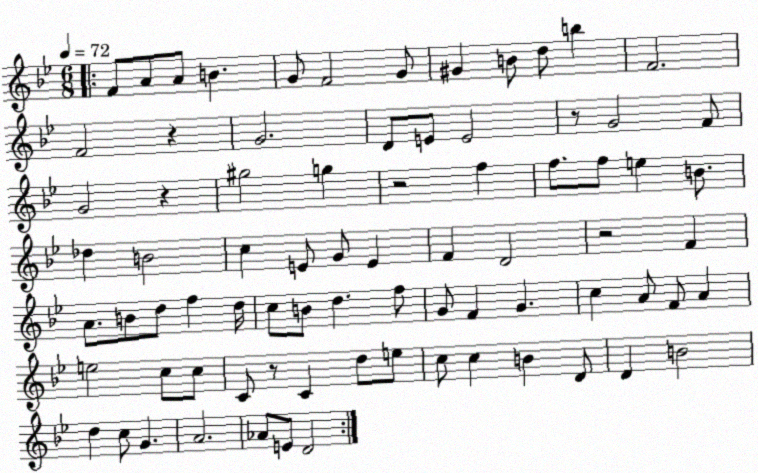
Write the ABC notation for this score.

X:1
T:
M:6/8
L:1/8
Q:1/4=72
K:Bb
|: F A A =B3 | G F4 G | ^G2 =B d =b2 | F6 |
F4 z2 | G6 | D =E =E4 | z G4 F |
G4 z2 | ^g4 =g2 | z4 f2 | f3/2 f =e2 =B3/2 |
_d2 =B4 | c2 =E G =E2 | F2 D4 | z4 F2 |
A3/2 =B d f2 d/2 | c =B d3 f | G F2 G3 | c2 A F A2 |
=e4 c c | C z C2 d =e | c c2 =B2 D | D2 =B4 |
d2 c G3 | A6 | _A =E D4 :|